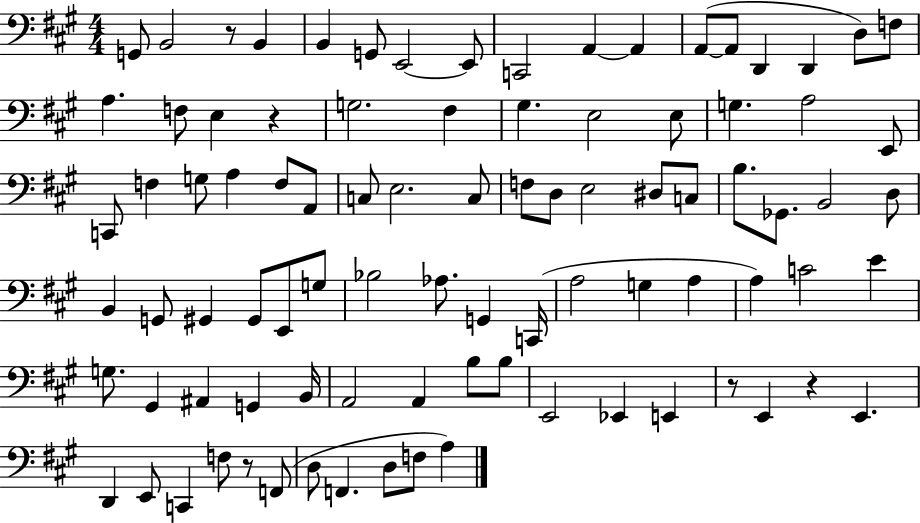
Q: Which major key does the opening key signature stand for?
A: A major